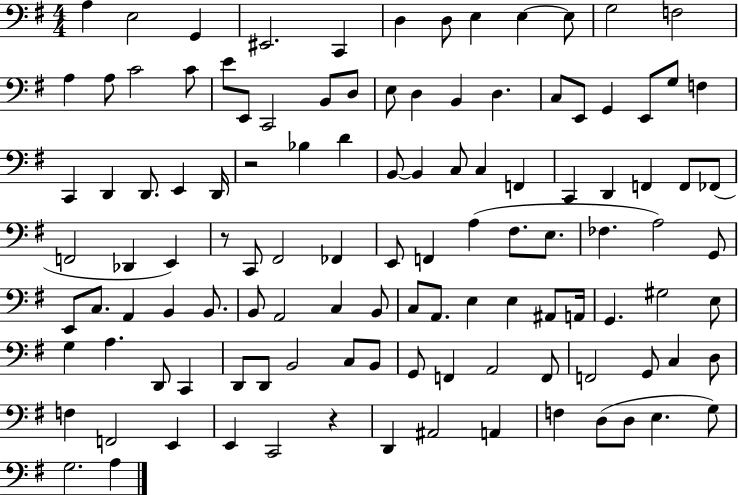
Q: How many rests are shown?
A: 3